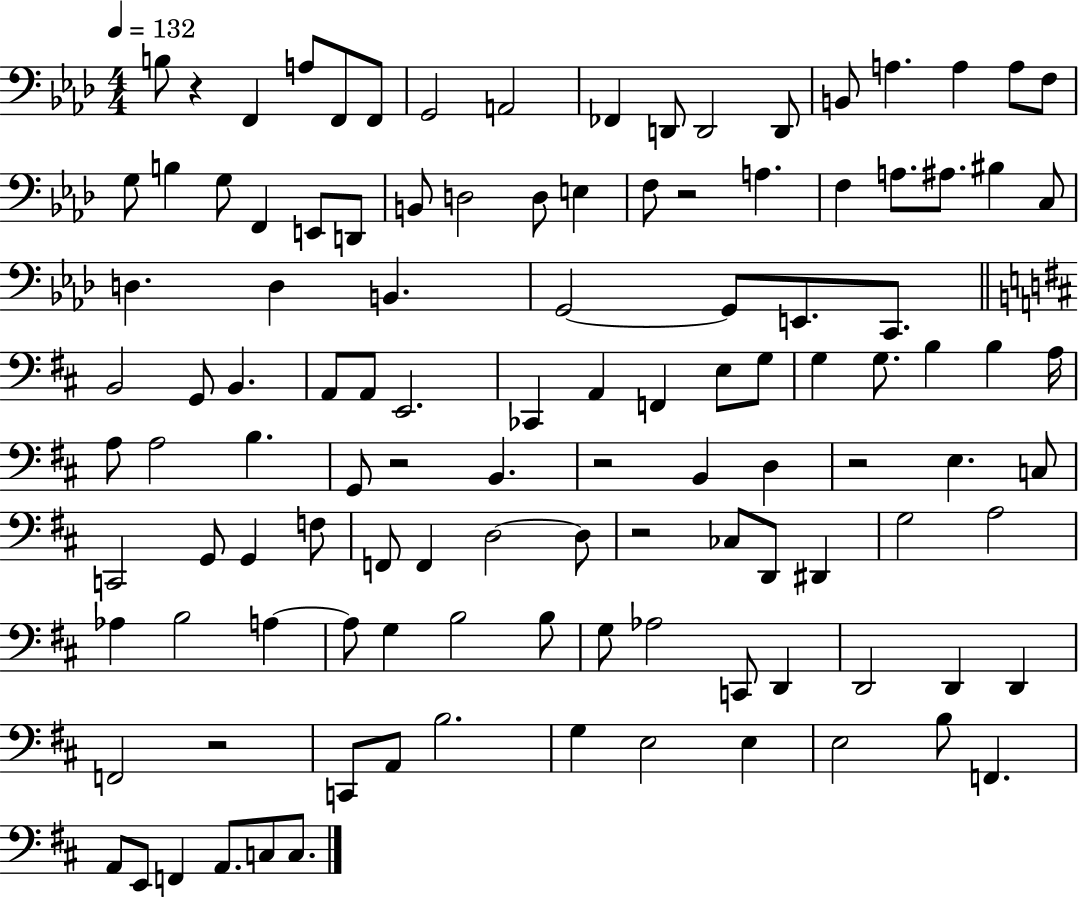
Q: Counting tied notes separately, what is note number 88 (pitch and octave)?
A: C2